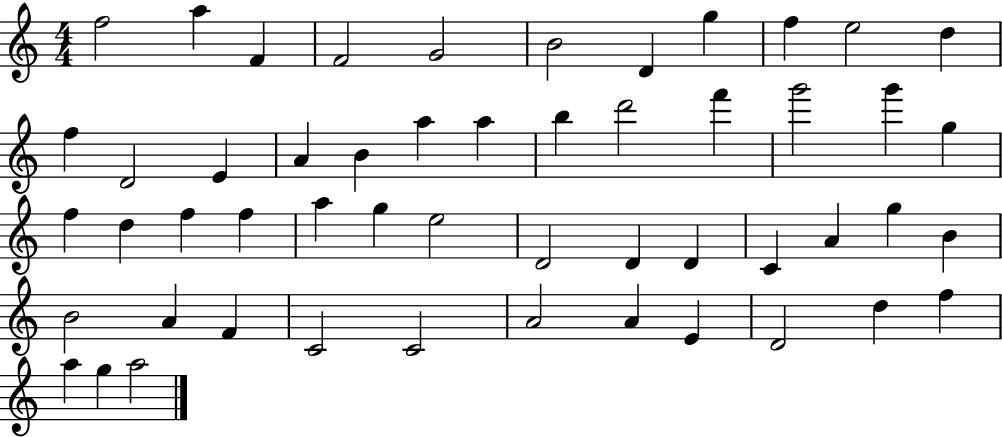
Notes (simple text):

F5/h A5/q F4/q F4/h G4/h B4/h D4/q G5/q F5/q E5/h D5/q F5/q D4/h E4/q A4/q B4/q A5/q A5/q B5/q D6/h F6/q G6/h G6/q G5/q F5/q D5/q F5/q F5/q A5/q G5/q E5/h D4/h D4/q D4/q C4/q A4/q G5/q B4/q B4/h A4/q F4/q C4/h C4/h A4/h A4/q E4/q D4/h D5/q F5/q A5/q G5/q A5/h